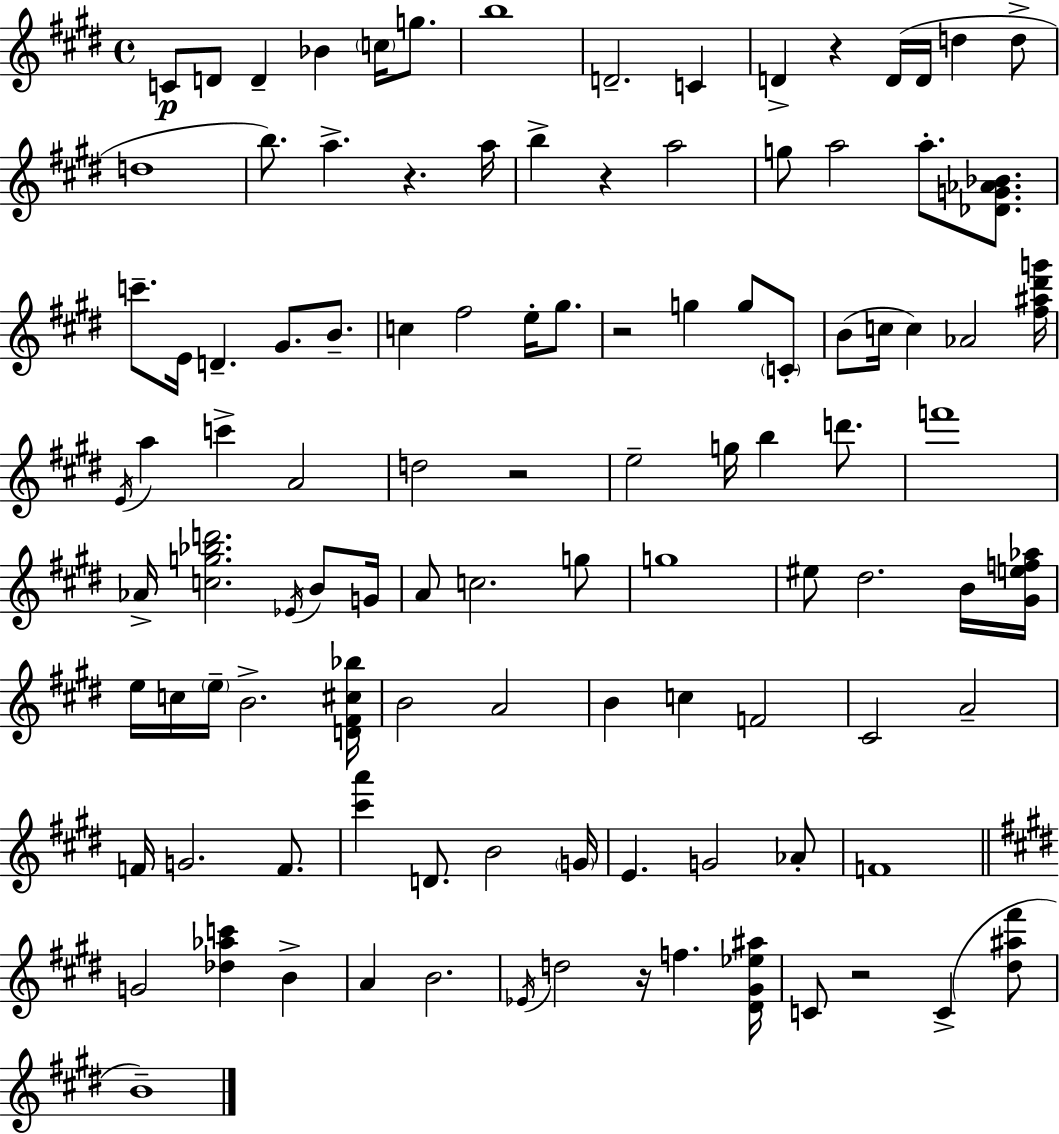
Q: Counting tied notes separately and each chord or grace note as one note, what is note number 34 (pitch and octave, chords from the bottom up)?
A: G5